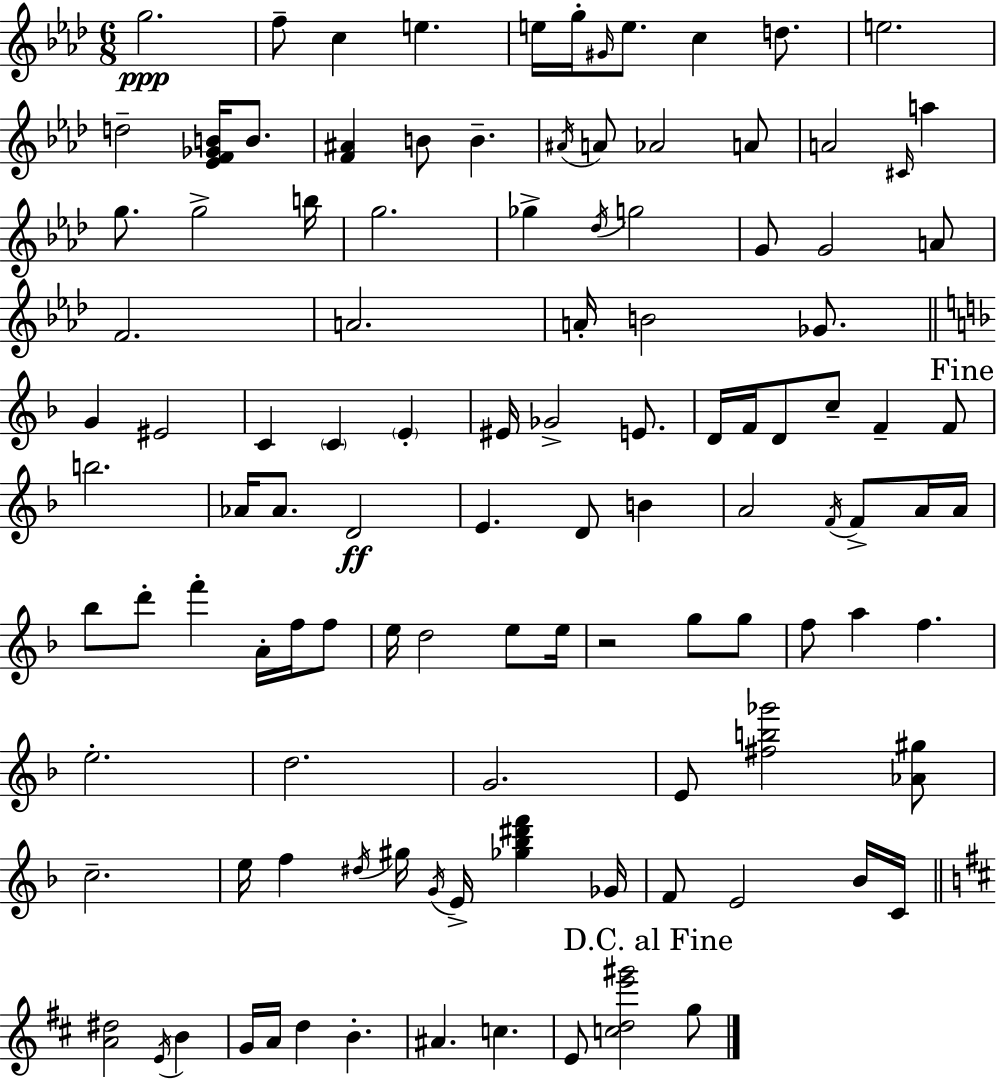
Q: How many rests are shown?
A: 1